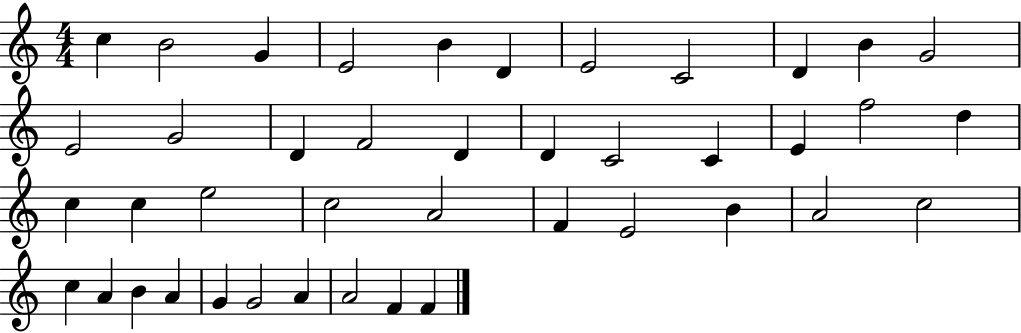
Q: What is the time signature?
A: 4/4